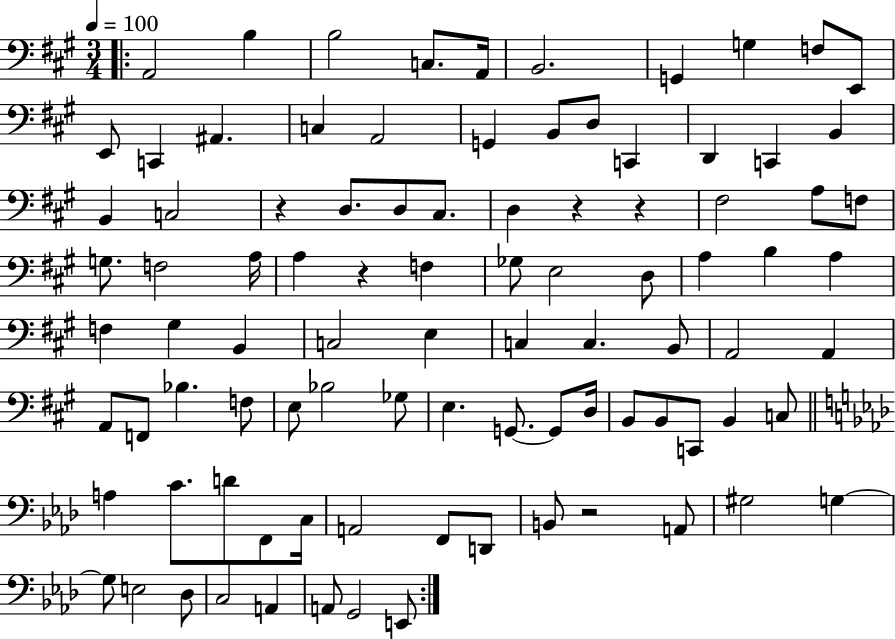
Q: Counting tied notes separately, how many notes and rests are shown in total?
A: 93